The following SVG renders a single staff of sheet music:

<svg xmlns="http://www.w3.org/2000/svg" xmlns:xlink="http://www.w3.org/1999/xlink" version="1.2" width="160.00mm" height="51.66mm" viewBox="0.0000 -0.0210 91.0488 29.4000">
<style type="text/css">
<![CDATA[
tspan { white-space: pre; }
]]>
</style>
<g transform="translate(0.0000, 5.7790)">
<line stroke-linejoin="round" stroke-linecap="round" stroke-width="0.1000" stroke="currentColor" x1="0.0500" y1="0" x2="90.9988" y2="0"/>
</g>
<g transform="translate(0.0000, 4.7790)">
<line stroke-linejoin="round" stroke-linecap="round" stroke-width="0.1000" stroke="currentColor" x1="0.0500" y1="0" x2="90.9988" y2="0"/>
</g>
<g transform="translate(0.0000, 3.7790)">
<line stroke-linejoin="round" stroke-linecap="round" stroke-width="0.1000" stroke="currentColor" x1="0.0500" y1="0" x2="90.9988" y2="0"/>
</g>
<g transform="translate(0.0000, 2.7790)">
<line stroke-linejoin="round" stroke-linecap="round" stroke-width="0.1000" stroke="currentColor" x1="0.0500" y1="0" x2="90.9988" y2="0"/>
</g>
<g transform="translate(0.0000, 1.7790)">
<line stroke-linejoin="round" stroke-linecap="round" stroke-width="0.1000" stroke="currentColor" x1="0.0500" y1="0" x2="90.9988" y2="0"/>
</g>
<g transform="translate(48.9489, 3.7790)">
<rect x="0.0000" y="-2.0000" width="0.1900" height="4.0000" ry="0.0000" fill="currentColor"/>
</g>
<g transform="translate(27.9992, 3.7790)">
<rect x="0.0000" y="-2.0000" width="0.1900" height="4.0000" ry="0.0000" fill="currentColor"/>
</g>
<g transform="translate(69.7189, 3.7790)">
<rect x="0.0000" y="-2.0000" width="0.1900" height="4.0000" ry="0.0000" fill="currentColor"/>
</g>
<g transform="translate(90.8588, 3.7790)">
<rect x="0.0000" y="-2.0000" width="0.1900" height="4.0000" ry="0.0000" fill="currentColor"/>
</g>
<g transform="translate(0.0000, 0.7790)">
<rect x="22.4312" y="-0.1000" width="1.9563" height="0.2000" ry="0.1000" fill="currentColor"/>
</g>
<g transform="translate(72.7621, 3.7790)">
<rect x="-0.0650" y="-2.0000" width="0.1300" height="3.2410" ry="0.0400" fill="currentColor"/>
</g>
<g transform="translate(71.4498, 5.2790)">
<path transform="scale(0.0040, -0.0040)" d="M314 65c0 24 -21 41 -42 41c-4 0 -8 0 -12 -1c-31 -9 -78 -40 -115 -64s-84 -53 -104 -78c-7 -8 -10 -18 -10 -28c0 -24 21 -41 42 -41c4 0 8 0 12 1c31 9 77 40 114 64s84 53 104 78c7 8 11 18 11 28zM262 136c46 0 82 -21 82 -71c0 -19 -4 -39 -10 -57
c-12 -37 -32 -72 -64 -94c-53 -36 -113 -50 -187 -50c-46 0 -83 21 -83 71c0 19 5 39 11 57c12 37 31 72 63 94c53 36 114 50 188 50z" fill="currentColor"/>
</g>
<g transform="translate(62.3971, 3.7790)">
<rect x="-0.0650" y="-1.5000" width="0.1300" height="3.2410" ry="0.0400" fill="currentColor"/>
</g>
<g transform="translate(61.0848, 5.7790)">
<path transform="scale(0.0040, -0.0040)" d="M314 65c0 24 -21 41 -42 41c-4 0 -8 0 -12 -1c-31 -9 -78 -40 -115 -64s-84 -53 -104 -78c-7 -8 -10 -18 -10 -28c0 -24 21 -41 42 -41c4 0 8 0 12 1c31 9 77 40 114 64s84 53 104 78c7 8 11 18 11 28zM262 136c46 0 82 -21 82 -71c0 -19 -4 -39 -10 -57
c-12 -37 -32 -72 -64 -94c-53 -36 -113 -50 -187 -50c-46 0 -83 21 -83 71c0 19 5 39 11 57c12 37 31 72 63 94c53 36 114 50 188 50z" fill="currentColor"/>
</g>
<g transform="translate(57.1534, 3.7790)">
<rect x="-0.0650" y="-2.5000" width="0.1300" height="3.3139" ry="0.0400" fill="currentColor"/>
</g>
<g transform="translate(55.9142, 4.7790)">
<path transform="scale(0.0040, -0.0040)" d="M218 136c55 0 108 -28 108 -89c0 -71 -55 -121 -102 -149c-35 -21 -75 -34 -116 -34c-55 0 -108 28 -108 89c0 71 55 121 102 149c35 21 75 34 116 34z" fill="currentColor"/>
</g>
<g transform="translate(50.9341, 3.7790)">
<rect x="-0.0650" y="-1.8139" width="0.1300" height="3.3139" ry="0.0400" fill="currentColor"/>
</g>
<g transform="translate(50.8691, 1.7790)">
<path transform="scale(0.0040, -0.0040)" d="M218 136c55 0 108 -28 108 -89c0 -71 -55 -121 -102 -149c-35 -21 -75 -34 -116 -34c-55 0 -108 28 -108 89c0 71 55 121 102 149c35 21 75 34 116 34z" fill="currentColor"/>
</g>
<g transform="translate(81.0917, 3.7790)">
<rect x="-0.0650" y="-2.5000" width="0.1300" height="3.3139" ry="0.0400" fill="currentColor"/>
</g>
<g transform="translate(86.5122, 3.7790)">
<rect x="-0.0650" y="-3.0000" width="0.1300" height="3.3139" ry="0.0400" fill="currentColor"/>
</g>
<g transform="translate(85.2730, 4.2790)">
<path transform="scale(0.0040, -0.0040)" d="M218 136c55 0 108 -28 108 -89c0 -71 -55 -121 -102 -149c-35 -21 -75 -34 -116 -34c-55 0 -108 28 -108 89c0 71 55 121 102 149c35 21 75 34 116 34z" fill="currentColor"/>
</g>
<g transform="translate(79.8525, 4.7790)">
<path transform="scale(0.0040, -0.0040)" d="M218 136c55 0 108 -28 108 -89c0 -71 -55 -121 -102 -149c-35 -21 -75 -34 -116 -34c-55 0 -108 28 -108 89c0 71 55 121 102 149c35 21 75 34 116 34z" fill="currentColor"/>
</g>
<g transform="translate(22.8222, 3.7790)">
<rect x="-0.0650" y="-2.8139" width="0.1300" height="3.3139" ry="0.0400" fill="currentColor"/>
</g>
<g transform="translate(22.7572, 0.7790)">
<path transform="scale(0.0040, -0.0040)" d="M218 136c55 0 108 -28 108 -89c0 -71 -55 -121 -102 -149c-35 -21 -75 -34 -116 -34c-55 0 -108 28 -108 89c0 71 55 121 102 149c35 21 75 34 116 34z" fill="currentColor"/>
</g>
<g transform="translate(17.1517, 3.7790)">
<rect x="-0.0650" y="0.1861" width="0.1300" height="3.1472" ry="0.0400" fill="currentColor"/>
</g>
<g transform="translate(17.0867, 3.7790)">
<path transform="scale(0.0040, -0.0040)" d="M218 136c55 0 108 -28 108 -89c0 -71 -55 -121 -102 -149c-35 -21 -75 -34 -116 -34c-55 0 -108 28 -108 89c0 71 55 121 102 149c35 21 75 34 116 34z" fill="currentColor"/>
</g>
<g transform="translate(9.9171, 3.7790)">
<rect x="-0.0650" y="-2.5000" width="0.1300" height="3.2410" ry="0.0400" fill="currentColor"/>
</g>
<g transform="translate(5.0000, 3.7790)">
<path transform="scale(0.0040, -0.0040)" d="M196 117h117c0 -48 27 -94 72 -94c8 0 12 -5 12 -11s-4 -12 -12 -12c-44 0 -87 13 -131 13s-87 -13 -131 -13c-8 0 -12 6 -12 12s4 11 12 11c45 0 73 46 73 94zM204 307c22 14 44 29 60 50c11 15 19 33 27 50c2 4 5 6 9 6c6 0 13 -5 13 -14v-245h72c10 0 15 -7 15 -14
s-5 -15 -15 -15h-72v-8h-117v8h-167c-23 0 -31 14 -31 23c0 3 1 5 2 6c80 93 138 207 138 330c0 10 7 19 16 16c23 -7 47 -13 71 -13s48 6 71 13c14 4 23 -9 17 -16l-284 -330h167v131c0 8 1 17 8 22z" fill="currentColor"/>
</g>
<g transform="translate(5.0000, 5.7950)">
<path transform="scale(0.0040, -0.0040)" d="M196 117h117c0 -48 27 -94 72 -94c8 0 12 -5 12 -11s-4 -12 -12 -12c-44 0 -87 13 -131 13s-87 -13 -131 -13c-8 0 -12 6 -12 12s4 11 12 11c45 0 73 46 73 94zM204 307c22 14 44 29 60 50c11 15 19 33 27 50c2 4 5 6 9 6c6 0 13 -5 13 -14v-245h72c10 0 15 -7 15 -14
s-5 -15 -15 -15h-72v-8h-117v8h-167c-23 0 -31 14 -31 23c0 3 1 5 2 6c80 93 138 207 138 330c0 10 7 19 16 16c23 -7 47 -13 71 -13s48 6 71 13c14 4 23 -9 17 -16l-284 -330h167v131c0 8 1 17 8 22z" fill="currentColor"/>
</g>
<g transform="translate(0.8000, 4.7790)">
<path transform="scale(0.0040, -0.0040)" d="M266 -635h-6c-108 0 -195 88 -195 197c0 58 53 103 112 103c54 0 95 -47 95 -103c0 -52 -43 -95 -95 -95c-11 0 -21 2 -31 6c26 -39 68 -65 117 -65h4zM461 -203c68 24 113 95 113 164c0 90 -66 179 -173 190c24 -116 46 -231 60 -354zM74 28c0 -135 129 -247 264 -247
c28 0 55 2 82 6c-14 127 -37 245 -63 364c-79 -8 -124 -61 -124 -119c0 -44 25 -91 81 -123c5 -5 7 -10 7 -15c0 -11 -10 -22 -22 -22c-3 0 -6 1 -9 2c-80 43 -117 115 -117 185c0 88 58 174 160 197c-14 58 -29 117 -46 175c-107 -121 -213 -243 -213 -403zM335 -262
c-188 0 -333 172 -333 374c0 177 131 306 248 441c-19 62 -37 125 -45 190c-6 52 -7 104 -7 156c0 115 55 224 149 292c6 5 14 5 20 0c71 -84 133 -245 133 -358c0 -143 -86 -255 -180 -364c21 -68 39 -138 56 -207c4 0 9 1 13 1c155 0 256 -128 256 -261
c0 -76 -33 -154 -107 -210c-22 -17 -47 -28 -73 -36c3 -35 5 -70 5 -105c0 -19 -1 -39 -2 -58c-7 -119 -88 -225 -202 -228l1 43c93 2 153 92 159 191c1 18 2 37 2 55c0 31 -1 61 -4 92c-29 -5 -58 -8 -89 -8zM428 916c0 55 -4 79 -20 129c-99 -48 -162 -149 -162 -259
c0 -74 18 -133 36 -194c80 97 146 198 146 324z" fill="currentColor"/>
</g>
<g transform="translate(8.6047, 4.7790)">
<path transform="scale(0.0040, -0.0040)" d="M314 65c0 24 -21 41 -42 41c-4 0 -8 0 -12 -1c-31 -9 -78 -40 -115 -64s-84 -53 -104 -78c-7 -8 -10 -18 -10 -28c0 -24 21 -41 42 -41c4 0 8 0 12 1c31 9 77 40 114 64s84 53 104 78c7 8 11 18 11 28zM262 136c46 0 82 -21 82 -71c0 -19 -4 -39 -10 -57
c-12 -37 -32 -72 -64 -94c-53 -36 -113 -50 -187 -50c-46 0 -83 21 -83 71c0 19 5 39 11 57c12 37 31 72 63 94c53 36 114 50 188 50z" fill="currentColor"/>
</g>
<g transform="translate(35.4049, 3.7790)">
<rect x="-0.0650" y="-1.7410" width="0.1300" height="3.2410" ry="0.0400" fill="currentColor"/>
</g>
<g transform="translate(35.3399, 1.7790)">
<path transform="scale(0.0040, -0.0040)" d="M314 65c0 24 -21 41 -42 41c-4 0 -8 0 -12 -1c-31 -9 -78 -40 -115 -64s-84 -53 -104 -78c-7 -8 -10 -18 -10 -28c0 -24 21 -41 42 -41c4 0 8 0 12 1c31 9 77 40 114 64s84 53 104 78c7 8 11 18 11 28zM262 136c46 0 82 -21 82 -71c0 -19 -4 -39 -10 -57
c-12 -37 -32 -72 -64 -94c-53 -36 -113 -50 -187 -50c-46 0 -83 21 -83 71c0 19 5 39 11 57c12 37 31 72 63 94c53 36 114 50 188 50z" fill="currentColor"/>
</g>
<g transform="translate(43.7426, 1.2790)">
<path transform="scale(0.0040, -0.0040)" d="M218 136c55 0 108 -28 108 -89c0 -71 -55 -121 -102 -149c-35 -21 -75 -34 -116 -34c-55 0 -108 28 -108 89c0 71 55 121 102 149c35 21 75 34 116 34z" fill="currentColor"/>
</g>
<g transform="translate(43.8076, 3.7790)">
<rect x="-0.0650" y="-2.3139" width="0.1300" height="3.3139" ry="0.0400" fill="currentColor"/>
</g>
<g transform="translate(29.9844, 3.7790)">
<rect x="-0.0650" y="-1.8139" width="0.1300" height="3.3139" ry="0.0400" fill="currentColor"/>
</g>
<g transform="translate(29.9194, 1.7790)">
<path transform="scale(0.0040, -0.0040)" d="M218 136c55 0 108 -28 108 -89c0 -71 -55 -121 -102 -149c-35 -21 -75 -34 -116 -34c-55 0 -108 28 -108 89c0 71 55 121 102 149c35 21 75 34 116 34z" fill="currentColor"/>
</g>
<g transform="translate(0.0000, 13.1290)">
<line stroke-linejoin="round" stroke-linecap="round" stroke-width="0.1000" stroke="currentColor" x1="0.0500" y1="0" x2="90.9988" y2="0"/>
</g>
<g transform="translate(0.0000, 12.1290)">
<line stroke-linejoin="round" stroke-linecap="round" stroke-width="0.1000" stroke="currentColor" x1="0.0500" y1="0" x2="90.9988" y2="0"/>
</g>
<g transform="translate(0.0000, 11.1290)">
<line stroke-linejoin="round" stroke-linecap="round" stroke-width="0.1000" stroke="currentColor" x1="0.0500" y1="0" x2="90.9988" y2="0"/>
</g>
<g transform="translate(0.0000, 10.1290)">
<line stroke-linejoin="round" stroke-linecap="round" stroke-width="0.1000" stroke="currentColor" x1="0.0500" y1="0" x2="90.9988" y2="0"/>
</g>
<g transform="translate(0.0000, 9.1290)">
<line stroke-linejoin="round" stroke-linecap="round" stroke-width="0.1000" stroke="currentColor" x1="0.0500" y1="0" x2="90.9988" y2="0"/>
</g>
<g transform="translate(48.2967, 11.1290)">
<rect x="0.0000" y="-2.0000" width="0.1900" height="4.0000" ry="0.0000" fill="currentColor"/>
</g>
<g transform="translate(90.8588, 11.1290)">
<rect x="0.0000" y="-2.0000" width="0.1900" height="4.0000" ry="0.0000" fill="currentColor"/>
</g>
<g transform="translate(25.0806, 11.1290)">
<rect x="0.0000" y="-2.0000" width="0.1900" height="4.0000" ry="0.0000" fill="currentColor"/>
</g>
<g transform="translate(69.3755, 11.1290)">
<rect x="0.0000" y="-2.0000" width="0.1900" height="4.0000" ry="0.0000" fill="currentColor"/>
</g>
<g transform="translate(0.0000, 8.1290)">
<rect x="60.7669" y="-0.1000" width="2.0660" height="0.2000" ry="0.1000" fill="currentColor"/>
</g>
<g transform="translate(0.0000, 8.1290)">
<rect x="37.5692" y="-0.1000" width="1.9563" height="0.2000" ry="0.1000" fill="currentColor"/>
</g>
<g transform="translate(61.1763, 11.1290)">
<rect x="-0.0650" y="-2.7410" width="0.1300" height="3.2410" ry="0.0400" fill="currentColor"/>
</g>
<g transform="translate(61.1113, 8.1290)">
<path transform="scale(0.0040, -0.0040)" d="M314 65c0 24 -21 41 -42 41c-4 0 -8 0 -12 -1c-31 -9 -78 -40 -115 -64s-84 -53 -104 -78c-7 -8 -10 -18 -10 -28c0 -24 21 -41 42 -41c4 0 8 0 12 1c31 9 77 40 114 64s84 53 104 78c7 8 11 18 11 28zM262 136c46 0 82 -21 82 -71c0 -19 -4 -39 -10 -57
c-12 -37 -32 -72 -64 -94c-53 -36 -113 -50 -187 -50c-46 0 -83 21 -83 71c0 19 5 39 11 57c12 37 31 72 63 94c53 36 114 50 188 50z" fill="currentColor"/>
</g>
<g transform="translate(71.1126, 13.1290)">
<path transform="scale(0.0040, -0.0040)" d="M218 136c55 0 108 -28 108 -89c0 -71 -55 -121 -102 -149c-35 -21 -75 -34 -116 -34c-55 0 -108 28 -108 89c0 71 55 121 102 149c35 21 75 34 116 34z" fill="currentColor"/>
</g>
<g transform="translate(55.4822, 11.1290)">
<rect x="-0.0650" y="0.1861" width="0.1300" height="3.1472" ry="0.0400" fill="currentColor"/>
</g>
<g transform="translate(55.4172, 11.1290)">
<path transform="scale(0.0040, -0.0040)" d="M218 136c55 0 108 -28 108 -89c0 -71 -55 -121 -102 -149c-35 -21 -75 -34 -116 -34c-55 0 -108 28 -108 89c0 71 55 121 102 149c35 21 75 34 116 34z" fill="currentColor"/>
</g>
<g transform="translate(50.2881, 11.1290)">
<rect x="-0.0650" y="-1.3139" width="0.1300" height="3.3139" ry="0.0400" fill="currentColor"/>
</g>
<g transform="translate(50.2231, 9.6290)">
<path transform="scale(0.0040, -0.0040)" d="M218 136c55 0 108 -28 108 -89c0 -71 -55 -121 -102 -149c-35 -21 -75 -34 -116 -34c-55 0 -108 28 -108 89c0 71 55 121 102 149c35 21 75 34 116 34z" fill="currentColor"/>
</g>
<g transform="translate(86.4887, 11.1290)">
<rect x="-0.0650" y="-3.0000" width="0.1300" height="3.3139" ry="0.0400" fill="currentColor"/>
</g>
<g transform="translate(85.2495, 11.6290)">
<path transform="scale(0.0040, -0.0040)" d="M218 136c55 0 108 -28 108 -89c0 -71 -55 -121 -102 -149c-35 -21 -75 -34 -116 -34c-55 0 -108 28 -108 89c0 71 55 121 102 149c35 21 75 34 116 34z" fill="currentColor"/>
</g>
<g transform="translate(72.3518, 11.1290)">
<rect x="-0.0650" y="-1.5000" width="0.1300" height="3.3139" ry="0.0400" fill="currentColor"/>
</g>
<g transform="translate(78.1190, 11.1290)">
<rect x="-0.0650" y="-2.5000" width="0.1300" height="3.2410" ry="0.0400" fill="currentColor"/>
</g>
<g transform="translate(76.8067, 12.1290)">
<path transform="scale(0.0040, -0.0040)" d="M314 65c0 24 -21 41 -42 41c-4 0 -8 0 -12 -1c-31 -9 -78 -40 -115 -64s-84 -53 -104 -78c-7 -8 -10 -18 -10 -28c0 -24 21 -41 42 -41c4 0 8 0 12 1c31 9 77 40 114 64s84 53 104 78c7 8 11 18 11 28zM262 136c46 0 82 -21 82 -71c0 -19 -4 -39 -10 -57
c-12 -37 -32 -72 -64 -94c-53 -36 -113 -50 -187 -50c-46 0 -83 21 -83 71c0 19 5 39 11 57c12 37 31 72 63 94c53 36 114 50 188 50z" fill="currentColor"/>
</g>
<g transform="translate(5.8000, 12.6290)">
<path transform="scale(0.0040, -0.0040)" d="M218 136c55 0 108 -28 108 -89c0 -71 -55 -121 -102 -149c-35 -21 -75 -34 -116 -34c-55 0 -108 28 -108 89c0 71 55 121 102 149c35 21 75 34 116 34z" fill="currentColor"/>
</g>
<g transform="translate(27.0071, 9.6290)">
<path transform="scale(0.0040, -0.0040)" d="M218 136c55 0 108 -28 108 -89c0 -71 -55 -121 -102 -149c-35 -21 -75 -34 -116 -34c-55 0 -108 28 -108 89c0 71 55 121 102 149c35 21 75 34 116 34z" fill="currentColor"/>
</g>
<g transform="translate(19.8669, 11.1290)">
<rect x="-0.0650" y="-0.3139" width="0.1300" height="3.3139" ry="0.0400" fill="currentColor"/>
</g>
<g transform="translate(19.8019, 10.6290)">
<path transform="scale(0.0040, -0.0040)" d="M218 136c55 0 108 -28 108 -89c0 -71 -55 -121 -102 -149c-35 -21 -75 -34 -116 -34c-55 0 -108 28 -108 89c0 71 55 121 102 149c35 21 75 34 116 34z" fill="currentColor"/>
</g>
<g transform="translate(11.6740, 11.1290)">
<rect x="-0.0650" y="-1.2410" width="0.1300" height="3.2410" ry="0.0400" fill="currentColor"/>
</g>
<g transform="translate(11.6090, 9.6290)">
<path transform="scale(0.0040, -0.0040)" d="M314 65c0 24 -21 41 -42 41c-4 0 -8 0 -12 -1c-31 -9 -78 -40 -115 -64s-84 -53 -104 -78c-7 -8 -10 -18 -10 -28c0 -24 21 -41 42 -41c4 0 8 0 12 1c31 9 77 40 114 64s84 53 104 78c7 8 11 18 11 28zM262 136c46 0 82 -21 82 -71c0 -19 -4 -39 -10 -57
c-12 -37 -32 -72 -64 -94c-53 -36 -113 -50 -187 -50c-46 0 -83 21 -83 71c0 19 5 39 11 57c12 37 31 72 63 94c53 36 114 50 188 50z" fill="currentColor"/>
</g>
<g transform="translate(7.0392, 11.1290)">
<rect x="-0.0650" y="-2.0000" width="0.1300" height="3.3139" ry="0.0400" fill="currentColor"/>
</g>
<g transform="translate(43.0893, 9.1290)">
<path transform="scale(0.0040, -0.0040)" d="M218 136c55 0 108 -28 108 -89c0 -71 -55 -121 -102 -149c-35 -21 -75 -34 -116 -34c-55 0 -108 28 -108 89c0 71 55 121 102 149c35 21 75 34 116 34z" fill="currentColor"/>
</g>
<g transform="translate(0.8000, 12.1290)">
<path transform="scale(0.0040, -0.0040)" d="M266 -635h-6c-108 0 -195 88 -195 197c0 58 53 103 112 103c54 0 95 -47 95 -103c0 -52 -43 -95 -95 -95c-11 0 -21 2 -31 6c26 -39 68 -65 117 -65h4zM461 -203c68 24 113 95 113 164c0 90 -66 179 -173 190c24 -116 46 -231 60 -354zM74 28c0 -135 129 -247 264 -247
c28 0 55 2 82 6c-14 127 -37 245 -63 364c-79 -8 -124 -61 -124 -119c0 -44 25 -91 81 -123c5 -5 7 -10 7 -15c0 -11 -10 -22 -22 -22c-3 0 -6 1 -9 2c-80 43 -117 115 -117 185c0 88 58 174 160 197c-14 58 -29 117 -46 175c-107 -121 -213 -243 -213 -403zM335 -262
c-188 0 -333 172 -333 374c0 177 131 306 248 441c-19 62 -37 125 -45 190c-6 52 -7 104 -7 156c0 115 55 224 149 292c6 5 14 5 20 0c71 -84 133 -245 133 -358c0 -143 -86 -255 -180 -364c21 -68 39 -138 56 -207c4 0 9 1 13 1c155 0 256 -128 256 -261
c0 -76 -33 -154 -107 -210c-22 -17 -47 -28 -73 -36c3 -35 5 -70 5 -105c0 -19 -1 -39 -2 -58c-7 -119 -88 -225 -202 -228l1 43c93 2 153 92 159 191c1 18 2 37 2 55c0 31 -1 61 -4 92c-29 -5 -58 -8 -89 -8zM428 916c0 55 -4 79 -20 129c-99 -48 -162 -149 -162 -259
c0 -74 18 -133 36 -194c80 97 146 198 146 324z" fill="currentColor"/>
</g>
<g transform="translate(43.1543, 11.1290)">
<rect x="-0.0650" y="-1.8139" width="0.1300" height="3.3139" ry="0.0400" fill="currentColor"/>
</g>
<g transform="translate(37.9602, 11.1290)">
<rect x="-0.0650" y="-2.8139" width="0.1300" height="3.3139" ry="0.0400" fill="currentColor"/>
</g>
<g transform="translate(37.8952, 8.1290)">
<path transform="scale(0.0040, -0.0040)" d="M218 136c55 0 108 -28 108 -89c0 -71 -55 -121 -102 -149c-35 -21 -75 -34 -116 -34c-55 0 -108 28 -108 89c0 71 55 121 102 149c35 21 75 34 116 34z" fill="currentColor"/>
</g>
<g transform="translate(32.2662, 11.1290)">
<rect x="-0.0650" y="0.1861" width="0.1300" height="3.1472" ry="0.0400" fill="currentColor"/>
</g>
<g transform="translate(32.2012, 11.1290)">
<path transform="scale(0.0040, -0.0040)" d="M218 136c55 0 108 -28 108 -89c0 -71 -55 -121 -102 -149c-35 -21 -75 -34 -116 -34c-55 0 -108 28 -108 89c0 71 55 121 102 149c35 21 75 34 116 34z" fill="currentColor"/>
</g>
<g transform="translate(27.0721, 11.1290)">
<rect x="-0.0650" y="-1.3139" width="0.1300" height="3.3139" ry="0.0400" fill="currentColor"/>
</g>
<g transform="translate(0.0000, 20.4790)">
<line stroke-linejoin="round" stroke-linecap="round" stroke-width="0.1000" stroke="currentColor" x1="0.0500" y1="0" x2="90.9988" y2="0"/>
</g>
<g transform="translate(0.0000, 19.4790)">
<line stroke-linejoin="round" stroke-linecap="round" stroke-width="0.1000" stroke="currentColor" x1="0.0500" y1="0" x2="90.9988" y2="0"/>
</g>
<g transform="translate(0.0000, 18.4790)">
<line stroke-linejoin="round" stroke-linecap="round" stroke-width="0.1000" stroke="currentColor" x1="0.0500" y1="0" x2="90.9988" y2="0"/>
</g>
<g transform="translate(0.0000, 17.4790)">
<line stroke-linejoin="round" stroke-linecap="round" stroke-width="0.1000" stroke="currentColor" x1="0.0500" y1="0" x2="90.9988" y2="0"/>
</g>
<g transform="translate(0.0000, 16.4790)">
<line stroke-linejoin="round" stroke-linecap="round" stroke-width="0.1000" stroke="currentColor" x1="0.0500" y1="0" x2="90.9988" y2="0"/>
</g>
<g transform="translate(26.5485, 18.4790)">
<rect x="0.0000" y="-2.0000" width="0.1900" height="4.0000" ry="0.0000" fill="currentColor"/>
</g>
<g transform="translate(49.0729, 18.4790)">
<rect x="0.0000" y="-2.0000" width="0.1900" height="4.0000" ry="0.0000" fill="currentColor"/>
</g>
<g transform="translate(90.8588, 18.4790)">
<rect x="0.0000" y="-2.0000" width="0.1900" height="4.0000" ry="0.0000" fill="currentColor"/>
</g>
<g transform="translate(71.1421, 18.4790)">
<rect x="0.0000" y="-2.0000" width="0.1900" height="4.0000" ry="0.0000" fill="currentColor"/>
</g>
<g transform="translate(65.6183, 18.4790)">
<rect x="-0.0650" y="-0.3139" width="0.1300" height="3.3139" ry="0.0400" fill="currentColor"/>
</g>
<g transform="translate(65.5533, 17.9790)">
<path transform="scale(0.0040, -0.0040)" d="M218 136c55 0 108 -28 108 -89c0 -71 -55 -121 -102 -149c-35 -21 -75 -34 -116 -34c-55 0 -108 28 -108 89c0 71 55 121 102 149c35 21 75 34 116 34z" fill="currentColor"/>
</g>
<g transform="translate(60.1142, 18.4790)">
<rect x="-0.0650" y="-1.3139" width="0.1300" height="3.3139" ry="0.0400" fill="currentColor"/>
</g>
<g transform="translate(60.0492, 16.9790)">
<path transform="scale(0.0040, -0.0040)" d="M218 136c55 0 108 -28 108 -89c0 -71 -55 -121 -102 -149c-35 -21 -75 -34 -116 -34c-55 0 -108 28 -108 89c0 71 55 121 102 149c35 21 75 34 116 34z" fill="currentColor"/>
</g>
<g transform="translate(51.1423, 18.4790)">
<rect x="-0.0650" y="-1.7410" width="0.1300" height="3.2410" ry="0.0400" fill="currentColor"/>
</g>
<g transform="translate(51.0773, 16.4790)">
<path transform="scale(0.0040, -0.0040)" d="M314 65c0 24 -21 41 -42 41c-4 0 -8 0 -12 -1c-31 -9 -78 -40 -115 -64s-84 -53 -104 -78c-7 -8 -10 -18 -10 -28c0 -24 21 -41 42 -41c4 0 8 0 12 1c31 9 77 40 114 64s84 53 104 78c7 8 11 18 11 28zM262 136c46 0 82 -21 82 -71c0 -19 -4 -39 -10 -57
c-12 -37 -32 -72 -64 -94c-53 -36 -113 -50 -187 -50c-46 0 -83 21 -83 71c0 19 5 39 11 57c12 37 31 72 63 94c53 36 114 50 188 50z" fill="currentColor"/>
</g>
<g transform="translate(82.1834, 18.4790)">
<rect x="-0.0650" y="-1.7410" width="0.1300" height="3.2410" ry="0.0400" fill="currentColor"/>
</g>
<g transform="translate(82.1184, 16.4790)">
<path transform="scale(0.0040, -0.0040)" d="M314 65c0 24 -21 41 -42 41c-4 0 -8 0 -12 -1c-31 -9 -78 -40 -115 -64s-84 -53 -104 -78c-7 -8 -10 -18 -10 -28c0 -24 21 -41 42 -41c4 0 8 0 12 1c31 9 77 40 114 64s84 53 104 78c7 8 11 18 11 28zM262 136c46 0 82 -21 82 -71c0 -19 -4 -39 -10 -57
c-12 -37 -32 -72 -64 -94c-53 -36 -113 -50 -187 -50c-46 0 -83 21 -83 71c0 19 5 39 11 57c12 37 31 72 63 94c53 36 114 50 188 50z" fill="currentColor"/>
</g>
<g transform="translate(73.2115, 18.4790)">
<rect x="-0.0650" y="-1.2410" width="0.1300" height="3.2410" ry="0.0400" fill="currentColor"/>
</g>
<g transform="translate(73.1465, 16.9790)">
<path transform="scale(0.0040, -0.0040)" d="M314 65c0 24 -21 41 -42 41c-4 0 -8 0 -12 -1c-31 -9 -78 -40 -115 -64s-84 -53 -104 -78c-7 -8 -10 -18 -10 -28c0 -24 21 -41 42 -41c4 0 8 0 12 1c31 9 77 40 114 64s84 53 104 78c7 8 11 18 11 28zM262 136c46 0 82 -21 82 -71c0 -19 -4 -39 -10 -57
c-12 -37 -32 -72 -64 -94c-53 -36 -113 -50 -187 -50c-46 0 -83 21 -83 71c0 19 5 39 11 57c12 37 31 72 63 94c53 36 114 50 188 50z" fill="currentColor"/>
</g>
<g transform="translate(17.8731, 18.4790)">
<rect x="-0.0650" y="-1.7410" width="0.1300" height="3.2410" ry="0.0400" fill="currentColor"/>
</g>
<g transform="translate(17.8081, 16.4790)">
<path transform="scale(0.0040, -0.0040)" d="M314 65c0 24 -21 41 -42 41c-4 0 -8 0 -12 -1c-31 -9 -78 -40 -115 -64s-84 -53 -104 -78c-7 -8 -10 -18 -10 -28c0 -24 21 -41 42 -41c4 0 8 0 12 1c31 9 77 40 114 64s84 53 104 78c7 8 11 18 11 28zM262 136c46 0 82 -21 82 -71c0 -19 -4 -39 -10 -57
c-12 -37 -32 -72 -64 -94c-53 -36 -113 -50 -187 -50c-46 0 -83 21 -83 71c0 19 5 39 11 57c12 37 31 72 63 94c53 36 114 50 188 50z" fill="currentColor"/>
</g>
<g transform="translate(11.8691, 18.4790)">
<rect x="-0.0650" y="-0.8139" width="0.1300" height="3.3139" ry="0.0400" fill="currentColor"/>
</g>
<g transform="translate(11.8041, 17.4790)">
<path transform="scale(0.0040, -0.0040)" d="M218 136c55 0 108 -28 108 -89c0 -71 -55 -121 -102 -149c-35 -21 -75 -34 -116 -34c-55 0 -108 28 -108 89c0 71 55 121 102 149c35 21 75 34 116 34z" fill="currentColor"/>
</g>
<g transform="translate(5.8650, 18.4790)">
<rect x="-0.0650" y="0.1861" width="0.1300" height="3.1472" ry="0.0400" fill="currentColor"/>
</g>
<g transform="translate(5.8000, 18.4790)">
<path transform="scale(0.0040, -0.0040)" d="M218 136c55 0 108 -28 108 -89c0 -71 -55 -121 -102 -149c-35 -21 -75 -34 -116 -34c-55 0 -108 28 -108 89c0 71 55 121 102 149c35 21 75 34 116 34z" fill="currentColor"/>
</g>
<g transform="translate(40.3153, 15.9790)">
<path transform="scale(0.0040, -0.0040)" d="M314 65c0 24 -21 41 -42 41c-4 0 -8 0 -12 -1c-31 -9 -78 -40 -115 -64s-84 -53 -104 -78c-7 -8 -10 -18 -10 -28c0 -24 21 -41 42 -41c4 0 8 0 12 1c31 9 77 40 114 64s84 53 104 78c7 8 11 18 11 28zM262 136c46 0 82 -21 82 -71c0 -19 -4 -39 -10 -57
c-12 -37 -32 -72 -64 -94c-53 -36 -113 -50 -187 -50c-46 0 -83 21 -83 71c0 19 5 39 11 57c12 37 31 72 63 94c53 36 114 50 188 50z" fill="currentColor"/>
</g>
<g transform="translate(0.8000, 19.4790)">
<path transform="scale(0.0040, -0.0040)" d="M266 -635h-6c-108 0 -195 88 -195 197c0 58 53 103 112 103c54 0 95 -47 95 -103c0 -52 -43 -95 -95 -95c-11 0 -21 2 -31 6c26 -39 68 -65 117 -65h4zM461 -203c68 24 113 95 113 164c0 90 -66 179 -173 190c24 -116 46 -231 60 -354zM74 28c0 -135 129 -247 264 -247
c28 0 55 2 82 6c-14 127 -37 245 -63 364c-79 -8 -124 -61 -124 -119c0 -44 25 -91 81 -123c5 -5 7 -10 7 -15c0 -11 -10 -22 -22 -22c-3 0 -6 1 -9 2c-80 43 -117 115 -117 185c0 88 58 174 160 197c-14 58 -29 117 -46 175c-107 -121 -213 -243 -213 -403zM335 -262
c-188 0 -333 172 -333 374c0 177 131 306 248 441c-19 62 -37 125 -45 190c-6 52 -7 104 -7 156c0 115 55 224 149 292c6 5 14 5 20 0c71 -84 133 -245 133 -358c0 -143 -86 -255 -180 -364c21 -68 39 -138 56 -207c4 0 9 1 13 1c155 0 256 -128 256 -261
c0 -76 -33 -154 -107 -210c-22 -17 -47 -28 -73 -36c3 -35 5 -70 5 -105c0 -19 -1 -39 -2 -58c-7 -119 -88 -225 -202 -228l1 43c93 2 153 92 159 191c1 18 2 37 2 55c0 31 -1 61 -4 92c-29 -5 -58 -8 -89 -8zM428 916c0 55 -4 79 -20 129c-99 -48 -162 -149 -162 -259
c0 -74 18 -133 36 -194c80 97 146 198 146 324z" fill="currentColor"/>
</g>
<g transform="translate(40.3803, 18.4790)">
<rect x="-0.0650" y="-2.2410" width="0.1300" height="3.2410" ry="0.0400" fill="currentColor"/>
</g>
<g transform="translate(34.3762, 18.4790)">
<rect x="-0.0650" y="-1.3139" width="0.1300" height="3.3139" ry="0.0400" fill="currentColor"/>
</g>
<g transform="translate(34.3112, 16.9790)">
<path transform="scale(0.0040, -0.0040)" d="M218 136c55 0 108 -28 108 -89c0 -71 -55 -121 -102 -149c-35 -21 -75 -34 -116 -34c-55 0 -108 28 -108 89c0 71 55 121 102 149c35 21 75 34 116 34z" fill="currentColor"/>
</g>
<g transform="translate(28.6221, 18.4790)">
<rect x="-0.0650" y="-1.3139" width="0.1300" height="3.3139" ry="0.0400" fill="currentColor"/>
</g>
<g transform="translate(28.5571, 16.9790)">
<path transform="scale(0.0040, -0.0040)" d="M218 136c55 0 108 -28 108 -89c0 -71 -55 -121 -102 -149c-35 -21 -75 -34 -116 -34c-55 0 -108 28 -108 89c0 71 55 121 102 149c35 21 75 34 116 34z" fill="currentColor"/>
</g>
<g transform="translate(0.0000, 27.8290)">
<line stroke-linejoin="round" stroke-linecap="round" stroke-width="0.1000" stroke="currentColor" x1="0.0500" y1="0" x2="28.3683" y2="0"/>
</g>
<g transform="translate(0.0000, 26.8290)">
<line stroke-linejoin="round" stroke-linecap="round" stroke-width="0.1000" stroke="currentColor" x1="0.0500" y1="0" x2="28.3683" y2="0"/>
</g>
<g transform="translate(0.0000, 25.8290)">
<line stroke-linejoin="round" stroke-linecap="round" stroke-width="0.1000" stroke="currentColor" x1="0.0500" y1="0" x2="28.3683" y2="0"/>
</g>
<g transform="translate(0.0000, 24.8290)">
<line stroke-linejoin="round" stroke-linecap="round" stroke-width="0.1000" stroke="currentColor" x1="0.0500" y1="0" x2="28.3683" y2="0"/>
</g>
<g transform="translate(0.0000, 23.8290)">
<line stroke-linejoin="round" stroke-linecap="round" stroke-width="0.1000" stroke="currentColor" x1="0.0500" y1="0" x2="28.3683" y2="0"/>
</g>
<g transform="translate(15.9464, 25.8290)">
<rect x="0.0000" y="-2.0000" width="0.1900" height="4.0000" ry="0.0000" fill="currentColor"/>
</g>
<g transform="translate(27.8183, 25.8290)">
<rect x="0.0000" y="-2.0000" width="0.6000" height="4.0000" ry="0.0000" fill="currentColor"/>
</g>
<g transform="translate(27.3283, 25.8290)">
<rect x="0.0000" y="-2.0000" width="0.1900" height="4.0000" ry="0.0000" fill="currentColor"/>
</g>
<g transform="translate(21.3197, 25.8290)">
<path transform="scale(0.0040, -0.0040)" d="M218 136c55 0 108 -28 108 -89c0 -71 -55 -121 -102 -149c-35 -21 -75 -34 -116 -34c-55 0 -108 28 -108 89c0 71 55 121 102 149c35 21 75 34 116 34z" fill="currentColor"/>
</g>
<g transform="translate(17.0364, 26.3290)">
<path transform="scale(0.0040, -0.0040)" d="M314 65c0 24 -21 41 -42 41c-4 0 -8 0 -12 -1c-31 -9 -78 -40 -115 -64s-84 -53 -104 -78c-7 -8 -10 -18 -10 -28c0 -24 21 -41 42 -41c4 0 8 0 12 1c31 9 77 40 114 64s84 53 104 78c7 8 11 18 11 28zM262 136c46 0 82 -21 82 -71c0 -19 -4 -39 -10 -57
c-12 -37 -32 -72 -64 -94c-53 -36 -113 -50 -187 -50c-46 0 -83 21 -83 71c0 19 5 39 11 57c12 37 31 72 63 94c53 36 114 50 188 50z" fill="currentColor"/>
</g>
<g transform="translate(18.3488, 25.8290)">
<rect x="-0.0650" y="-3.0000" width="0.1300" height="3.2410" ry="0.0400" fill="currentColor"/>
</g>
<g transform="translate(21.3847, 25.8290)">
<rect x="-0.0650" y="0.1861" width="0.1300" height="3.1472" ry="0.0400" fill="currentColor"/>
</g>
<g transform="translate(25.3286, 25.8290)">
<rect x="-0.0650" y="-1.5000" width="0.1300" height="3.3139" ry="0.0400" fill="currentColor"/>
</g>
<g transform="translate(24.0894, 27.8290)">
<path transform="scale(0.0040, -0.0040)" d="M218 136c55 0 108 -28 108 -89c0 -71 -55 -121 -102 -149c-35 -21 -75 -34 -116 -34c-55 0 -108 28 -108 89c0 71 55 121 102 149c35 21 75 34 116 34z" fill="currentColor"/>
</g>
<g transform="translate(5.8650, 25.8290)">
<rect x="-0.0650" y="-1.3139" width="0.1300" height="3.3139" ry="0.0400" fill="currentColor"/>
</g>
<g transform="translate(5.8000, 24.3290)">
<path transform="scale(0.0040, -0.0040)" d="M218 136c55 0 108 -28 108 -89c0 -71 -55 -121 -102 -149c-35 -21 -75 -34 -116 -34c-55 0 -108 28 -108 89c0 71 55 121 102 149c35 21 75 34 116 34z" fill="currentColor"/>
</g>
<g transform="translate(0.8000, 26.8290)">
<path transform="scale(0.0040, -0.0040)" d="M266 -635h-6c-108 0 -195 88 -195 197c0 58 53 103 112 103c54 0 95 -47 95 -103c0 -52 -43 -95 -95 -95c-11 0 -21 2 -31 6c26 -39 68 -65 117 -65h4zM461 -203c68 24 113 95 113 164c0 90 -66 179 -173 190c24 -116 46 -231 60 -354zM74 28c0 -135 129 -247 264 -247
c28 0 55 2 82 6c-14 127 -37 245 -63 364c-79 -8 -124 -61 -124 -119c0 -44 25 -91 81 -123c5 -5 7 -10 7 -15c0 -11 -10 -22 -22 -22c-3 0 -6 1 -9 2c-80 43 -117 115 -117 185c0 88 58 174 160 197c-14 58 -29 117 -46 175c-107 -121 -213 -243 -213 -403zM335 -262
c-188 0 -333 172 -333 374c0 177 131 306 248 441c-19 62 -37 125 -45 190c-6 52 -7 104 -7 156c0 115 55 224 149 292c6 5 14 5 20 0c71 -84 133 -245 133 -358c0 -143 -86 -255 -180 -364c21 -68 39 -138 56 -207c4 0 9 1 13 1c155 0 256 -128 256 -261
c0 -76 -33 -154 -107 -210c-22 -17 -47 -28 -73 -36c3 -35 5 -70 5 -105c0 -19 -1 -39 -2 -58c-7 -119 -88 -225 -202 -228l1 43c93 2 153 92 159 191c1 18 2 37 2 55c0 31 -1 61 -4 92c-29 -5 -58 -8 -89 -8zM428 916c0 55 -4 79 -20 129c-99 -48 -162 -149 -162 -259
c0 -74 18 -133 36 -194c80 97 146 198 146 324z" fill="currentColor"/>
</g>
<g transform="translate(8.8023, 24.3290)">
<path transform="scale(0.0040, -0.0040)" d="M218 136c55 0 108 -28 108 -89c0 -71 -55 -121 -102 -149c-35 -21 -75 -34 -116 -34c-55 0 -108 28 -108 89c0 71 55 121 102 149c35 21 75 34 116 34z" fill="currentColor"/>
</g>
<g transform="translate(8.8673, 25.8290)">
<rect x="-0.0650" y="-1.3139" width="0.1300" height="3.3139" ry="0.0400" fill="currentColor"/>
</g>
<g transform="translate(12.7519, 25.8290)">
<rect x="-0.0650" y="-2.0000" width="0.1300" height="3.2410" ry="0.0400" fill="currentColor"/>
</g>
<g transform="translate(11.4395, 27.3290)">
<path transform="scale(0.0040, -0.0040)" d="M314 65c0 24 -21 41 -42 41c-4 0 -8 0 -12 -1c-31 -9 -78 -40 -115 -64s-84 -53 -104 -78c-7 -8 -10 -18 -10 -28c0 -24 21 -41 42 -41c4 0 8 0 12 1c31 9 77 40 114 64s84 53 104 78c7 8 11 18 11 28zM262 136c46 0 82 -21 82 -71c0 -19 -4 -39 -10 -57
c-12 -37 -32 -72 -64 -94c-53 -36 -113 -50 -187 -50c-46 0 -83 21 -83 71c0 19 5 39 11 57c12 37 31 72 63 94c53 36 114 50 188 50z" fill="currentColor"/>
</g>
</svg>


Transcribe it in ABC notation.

X:1
T:
M:4/4
L:1/8
K:C
G4 B2 a2 | f2 f4 g2 | f2 G2 E4 | F4 G2 A2 |
F2 e4 c2 | e2 B2 a2 f2 | e2 B2 a4 | E2 G4 A2 |
B2 d2 f4 | e2 e2 g4 | f4 e2 c2 | e4 f4 |
e2 e2 F4 | A4 B2 E2 |]